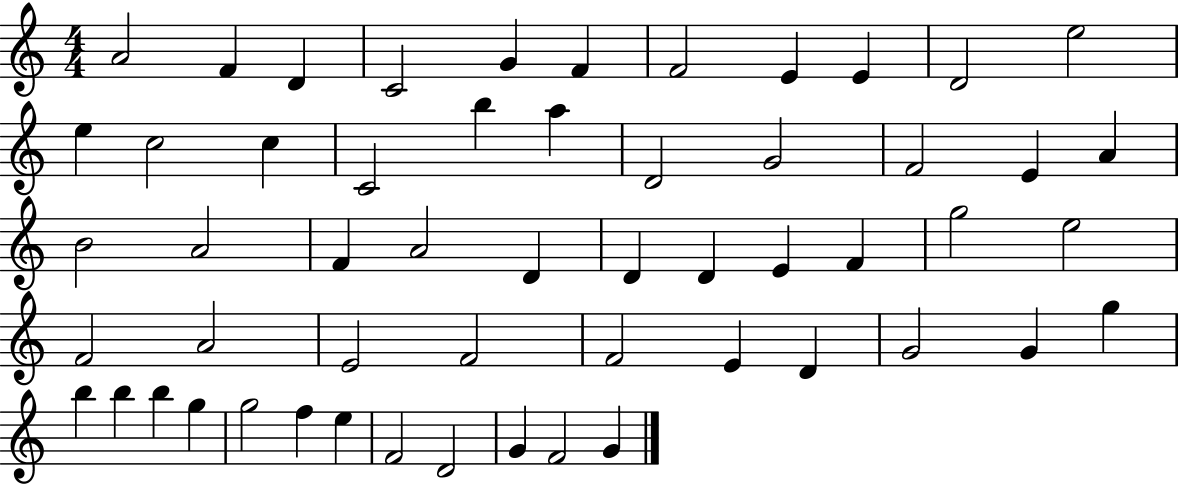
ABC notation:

X:1
T:
M:4/4
L:1/8
K:C
A4 F2 D2 | C4 G2 F2 | F4 E2 E2 | D4 e4 |
e2 c4 c2 | C4 b2 a2 | D4 G4 | F4 E2 A2 |
B4 A4 | F2 A4 D2 | D2 D2 E2 F2 | g4 e4 |
F4 A4 | E4 F4 | F4 E2 D2 | G4 G2 g2 |
b2 b2 b2 g2 | g4 f2 e2 | F4 D4 | G2 F4 G2 |]